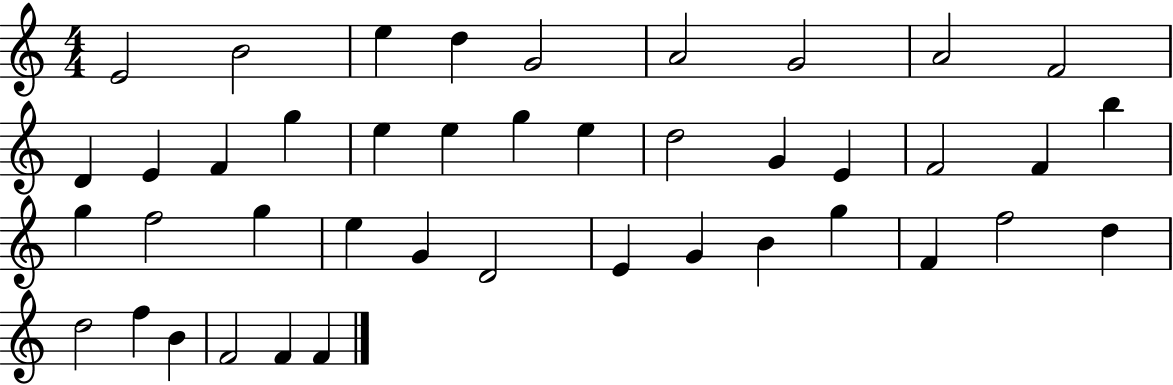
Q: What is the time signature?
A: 4/4